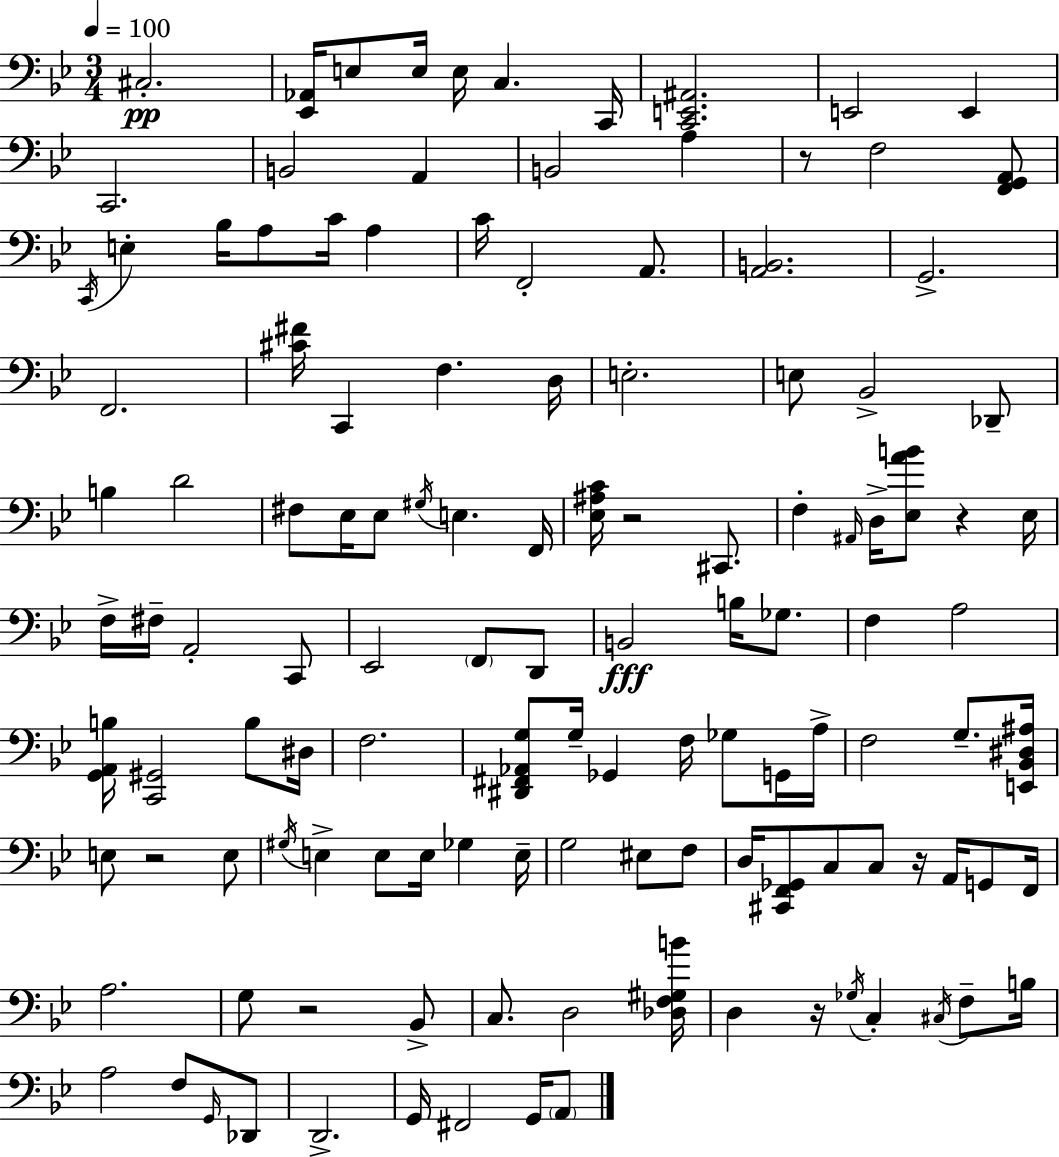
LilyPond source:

{
  \clef bass
  \numericTimeSignature
  \time 3/4
  \key g \minor
  \tempo 4 = 100
  cis2.-.\pp | <ees, aes,>16 e8 e16 e16 c4. c,16 | <c, e, ais,>2. | e,2 e,4 | \break c,2. | b,2 a,4 | b,2 a4 | r8 f2 <f, g, a,>8 | \break \acciaccatura { c,16 } e4-. bes16 a8 c'16 a4 | c'16 f,2-. a,8. | <a, b,>2. | g,2.-> | \break f,2. | <cis' fis'>16 c,4 f4. d16 | e2.-. | e8 bes,2-> des,8-- | \break b4 d'2 | fis8 ees16 ees8 \acciaccatura { gis16 } e4. f,16 | <ees ais c'>16 r2 cis,8. | f4-. \grace { ais,16 } d16-> <ees a' b'>8 r4 ees16 | \break f16-> fis16-- a,2-. c,8 | ees,2 \parenthesize f,8 d,8 | b,2\fff b16 ges8. | f4 a2 | \break <g, a, b>16 <c, gis,>2 b8 dis16 | f2. | <dis, fis, aes, g>8 g16-- ges,4 f16 ges8 g,16 a16-> | f2 g8.-- <e, bes, dis ais>16 | \break e8 r2 e8 | \acciaccatura { gis16 } e4-> e8 e16 ges4 e16-- | g2 eis8 f8 | d16 <cis, f, ges,>8 c8 c8 r16 a,16 g,8 f,16 | \break a2. | g8 r2 bes,8-> | c8. d2 <des f gis b'>16 | d4 r16 \acciaccatura { ges16 } c4-. \acciaccatura { cis16 } f8-- b16 | \break a2 f8 \grace { g,16 } des,8 | d,2.-> | g,16 fis,2 g,16 \parenthesize a,8 | \bar "|."
}